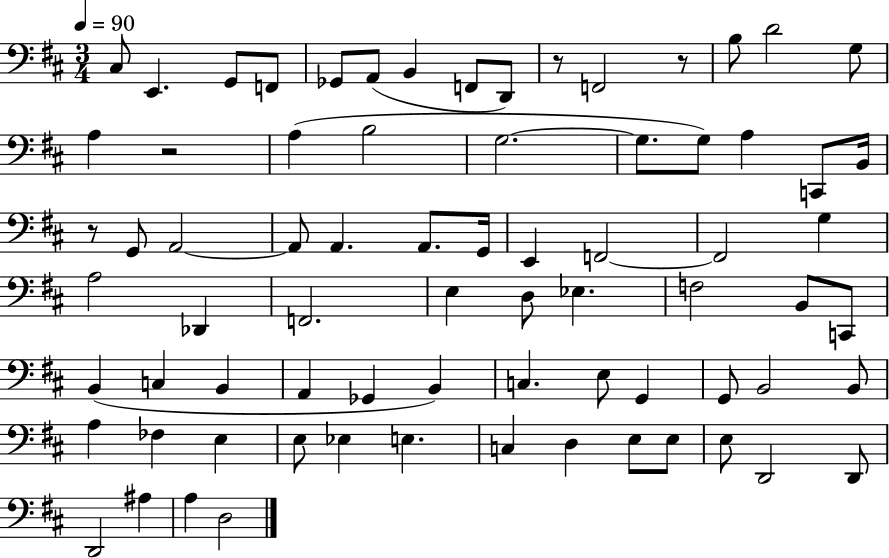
C#3/e E2/q. G2/e F2/e Gb2/e A2/e B2/q F2/e D2/e R/e F2/h R/e B3/e D4/h G3/e A3/q R/h A3/q B3/h G3/h. G3/e. G3/e A3/q C2/e B2/s R/e G2/e A2/h A2/e A2/q. A2/e. G2/s E2/q F2/h F2/h G3/q A3/h Db2/q F2/h. E3/q D3/e Eb3/q. F3/h B2/e C2/e B2/q C3/q B2/q A2/q Gb2/q B2/q C3/q. E3/e G2/q G2/e B2/h B2/e A3/q Fb3/q E3/q E3/e Eb3/q E3/q. C3/q D3/q E3/e E3/e E3/e D2/h D2/e D2/h A#3/q A3/q D3/h